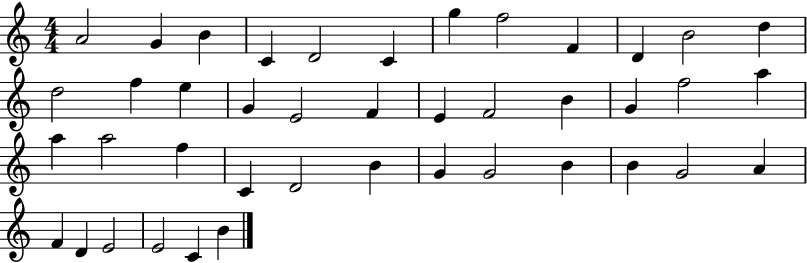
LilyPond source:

{
  \clef treble
  \numericTimeSignature
  \time 4/4
  \key c \major
  a'2 g'4 b'4 | c'4 d'2 c'4 | g''4 f''2 f'4 | d'4 b'2 d''4 | \break d''2 f''4 e''4 | g'4 e'2 f'4 | e'4 f'2 b'4 | g'4 f''2 a''4 | \break a''4 a''2 f''4 | c'4 d'2 b'4 | g'4 g'2 b'4 | b'4 g'2 a'4 | \break f'4 d'4 e'2 | e'2 c'4 b'4 | \bar "|."
}